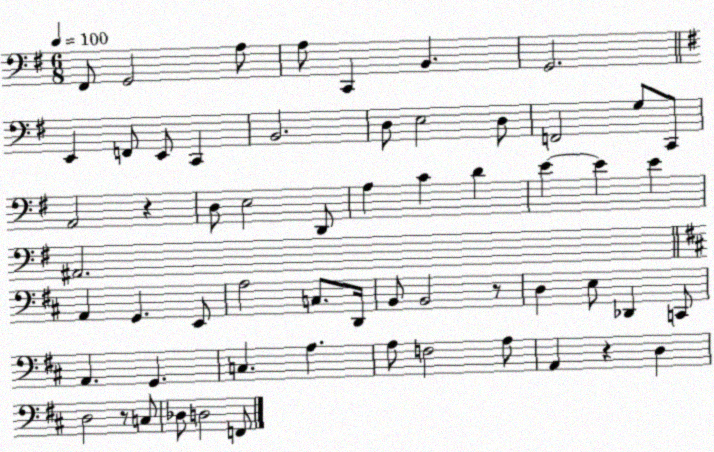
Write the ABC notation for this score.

X:1
T:
M:6/8
L:1/8
Q:1/4=100
K:G clef=bass
F,, G,,4 A, | A, C,,2 B,,3 | G,,6 ||
K:G clef=bass
E,,2 =F,, E,, C,,2 | B,,6 | D, E,4 D, | =F,,4 G, C,, |
A,,4 z2 | D, E,4 D,, | A,2 C2 D2 | E2- E2 E2 |
^A,,6 ||
K:D clef=bass
A,,2 G,,3 E,, | A,4 =C,3/2 D,,/2 | B,, B,,4 z | D,2 E, _D,,2 =C,, |
A,,3 G,,3 | =C,3 A,3 | A, =F,4 A, | A,,2 z2 D,2 |
D,4 z =C, | _D, =D,4 =F,, |]